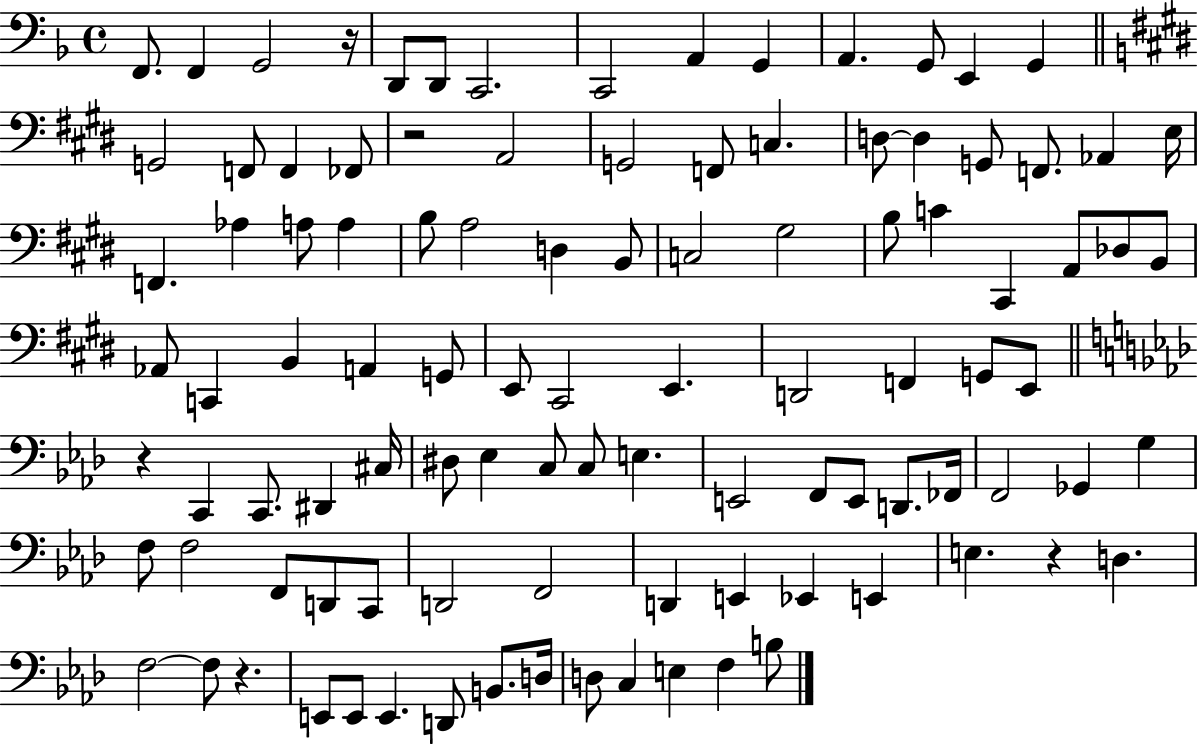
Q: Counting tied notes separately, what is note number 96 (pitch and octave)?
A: E3